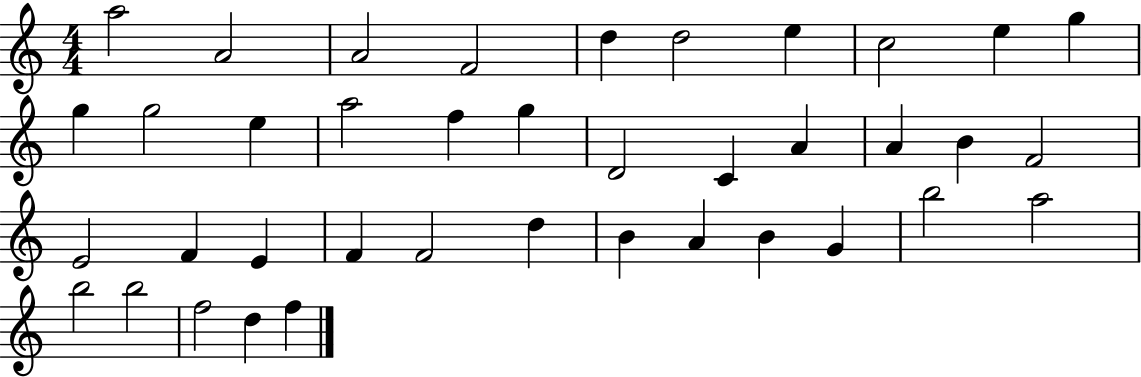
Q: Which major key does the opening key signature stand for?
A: C major